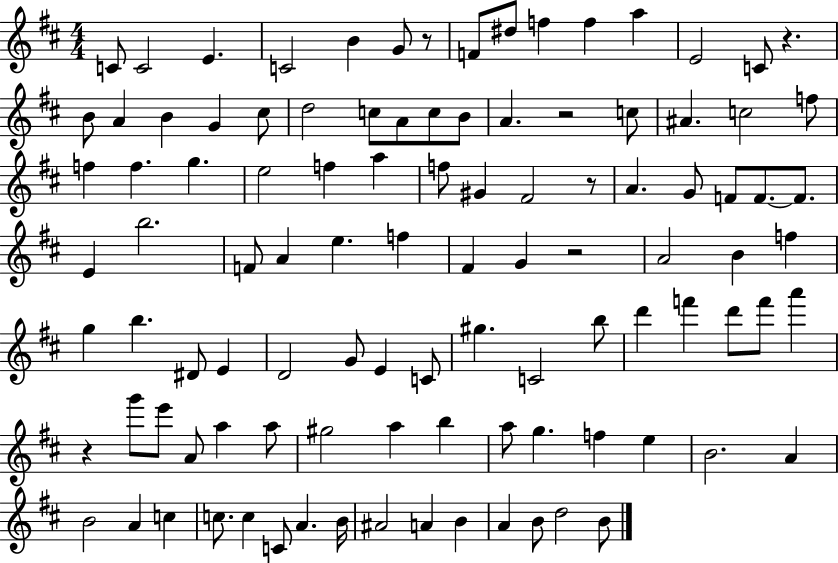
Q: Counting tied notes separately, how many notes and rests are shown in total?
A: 104